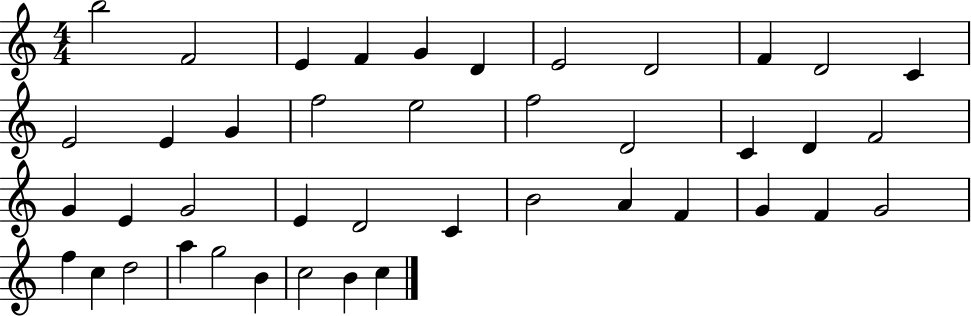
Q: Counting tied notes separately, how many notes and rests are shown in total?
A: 42